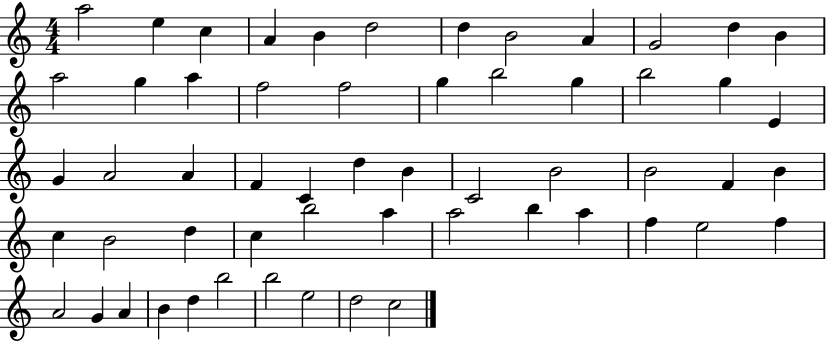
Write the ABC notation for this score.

X:1
T:
M:4/4
L:1/8
K:C
a4 e2 c2 | A2 B2 d4 | d2 B4 A2 | G4 d2 B2 |
a4 g2 a2 | f4 f4 | g2 b4 g2 | b4 g2 E2 |
G2 A4 A2 | F2 C2 d2 B2 | C4 B4 | B4 F2 B2 |
c2 B4 d2 | c2 b4 a2 | a4 b2 a2 | f2 e4 f2 |
A4 G2 A2 | B2 d2 b4 | b4 e4 | d4 c4 |]